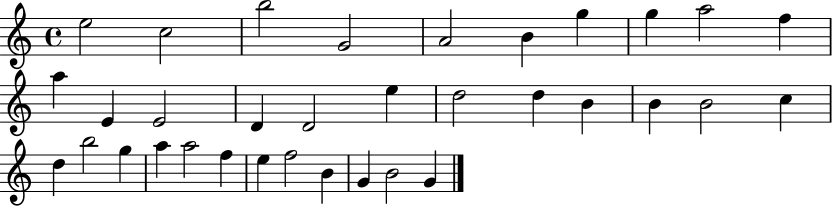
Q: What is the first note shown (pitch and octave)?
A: E5